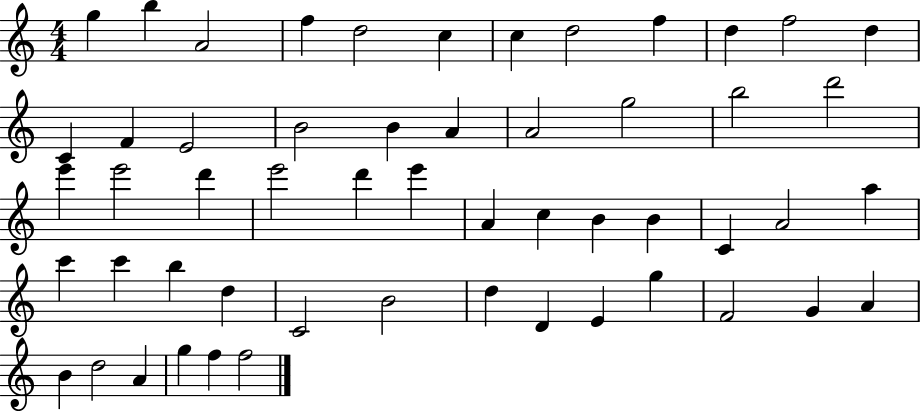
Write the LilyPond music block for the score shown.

{
  \clef treble
  \numericTimeSignature
  \time 4/4
  \key c \major
  g''4 b''4 a'2 | f''4 d''2 c''4 | c''4 d''2 f''4 | d''4 f''2 d''4 | \break c'4 f'4 e'2 | b'2 b'4 a'4 | a'2 g''2 | b''2 d'''2 | \break e'''4 e'''2 d'''4 | e'''2 d'''4 e'''4 | a'4 c''4 b'4 b'4 | c'4 a'2 a''4 | \break c'''4 c'''4 b''4 d''4 | c'2 b'2 | d''4 d'4 e'4 g''4 | f'2 g'4 a'4 | \break b'4 d''2 a'4 | g''4 f''4 f''2 | \bar "|."
}